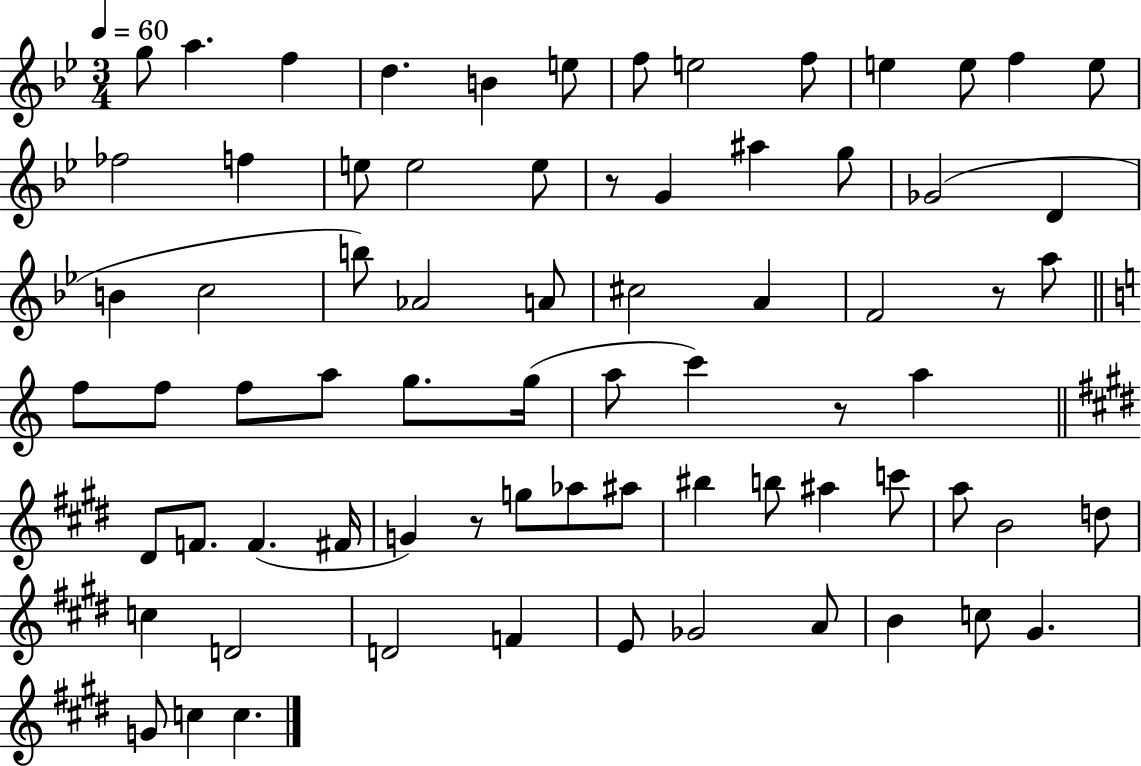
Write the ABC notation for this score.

X:1
T:
M:3/4
L:1/8
Q:1/4=60
K:Bb
g a3 f2 | d3 =B2 =e | f =e4 f | =e2 =e f2 =e |
_f4 =f2 | =e =e4 =e | z G2 ^a2 g | (_G4 D2 |
=B2 c4 | =b) _A4 =A | ^c4 A2 | F4 z a ||
K:C
f f f a g3/2 (g/2 | a c'2) z a2 ||
K:E
D =F3/2 (=F3 ^F/2 | =G2) z =g _a ^a | ^b2 =b ^a2 =c' | a B4 =d |
=c2 =D4 | =D4 =F2 | E _G4 A | B2 =c G3 |
=G =c2 =c3 |]